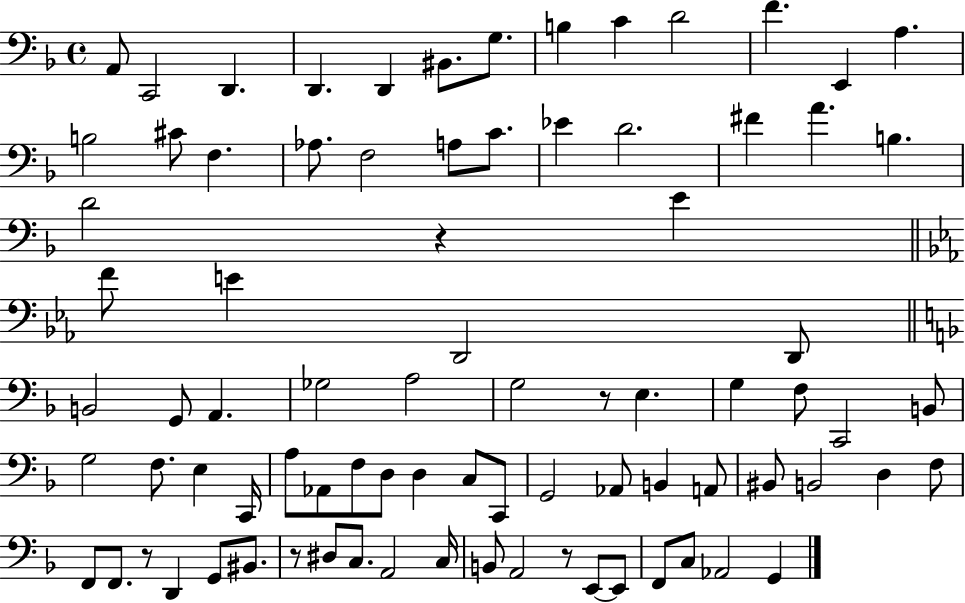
{
  \clef bass
  \time 4/4
  \defaultTimeSignature
  \key f \major
  a,8 c,2 d,4. | d,4. d,4 bis,8. g8. | b4 c'4 d'2 | f'4. e,4 a4. | \break b2 cis'8 f4. | aes8. f2 a8 c'8. | ees'4 d'2. | fis'4 a'4. b4. | \break d'2 r4 e'4 | \bar "||" \break \key ees \major f'8 e'4 d,2 d,8 | \bar "||" \break \key d \minor b,2 g,8 a,4. | ges2 a2 | g2 r8 e4. | g4 f8 c,2 b,8 | \break g2 f8. e4 c,16 | a8 aes,8 f8 d8 d4 c8 c,8 | g,2 aes,8 b,4 a,8 | bis,8 b,2 d4 f8 | \break f,8 f,8. r8 d,4 g,8 bis,8. | r8 dis8 c8. a,2 c16 | b,8 a,2 r8 e,8~ e,8 | f,8 c8 aes,2 g,4 | \break \bar "|."
}